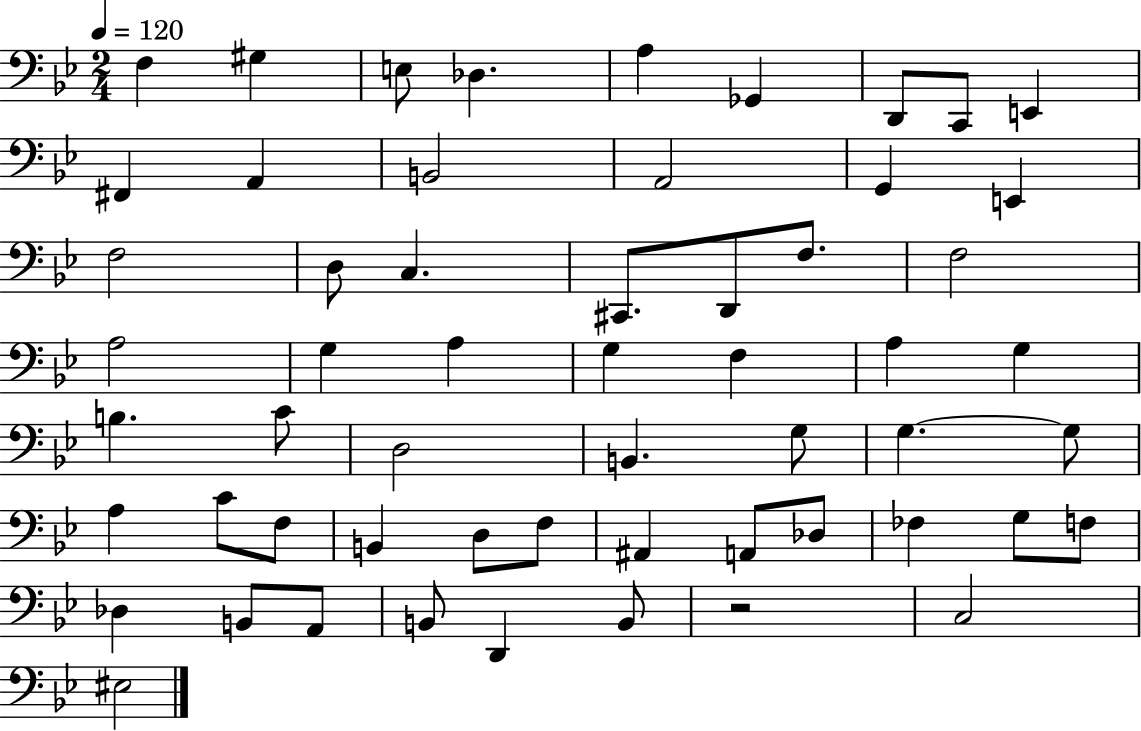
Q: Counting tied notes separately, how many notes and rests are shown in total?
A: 57